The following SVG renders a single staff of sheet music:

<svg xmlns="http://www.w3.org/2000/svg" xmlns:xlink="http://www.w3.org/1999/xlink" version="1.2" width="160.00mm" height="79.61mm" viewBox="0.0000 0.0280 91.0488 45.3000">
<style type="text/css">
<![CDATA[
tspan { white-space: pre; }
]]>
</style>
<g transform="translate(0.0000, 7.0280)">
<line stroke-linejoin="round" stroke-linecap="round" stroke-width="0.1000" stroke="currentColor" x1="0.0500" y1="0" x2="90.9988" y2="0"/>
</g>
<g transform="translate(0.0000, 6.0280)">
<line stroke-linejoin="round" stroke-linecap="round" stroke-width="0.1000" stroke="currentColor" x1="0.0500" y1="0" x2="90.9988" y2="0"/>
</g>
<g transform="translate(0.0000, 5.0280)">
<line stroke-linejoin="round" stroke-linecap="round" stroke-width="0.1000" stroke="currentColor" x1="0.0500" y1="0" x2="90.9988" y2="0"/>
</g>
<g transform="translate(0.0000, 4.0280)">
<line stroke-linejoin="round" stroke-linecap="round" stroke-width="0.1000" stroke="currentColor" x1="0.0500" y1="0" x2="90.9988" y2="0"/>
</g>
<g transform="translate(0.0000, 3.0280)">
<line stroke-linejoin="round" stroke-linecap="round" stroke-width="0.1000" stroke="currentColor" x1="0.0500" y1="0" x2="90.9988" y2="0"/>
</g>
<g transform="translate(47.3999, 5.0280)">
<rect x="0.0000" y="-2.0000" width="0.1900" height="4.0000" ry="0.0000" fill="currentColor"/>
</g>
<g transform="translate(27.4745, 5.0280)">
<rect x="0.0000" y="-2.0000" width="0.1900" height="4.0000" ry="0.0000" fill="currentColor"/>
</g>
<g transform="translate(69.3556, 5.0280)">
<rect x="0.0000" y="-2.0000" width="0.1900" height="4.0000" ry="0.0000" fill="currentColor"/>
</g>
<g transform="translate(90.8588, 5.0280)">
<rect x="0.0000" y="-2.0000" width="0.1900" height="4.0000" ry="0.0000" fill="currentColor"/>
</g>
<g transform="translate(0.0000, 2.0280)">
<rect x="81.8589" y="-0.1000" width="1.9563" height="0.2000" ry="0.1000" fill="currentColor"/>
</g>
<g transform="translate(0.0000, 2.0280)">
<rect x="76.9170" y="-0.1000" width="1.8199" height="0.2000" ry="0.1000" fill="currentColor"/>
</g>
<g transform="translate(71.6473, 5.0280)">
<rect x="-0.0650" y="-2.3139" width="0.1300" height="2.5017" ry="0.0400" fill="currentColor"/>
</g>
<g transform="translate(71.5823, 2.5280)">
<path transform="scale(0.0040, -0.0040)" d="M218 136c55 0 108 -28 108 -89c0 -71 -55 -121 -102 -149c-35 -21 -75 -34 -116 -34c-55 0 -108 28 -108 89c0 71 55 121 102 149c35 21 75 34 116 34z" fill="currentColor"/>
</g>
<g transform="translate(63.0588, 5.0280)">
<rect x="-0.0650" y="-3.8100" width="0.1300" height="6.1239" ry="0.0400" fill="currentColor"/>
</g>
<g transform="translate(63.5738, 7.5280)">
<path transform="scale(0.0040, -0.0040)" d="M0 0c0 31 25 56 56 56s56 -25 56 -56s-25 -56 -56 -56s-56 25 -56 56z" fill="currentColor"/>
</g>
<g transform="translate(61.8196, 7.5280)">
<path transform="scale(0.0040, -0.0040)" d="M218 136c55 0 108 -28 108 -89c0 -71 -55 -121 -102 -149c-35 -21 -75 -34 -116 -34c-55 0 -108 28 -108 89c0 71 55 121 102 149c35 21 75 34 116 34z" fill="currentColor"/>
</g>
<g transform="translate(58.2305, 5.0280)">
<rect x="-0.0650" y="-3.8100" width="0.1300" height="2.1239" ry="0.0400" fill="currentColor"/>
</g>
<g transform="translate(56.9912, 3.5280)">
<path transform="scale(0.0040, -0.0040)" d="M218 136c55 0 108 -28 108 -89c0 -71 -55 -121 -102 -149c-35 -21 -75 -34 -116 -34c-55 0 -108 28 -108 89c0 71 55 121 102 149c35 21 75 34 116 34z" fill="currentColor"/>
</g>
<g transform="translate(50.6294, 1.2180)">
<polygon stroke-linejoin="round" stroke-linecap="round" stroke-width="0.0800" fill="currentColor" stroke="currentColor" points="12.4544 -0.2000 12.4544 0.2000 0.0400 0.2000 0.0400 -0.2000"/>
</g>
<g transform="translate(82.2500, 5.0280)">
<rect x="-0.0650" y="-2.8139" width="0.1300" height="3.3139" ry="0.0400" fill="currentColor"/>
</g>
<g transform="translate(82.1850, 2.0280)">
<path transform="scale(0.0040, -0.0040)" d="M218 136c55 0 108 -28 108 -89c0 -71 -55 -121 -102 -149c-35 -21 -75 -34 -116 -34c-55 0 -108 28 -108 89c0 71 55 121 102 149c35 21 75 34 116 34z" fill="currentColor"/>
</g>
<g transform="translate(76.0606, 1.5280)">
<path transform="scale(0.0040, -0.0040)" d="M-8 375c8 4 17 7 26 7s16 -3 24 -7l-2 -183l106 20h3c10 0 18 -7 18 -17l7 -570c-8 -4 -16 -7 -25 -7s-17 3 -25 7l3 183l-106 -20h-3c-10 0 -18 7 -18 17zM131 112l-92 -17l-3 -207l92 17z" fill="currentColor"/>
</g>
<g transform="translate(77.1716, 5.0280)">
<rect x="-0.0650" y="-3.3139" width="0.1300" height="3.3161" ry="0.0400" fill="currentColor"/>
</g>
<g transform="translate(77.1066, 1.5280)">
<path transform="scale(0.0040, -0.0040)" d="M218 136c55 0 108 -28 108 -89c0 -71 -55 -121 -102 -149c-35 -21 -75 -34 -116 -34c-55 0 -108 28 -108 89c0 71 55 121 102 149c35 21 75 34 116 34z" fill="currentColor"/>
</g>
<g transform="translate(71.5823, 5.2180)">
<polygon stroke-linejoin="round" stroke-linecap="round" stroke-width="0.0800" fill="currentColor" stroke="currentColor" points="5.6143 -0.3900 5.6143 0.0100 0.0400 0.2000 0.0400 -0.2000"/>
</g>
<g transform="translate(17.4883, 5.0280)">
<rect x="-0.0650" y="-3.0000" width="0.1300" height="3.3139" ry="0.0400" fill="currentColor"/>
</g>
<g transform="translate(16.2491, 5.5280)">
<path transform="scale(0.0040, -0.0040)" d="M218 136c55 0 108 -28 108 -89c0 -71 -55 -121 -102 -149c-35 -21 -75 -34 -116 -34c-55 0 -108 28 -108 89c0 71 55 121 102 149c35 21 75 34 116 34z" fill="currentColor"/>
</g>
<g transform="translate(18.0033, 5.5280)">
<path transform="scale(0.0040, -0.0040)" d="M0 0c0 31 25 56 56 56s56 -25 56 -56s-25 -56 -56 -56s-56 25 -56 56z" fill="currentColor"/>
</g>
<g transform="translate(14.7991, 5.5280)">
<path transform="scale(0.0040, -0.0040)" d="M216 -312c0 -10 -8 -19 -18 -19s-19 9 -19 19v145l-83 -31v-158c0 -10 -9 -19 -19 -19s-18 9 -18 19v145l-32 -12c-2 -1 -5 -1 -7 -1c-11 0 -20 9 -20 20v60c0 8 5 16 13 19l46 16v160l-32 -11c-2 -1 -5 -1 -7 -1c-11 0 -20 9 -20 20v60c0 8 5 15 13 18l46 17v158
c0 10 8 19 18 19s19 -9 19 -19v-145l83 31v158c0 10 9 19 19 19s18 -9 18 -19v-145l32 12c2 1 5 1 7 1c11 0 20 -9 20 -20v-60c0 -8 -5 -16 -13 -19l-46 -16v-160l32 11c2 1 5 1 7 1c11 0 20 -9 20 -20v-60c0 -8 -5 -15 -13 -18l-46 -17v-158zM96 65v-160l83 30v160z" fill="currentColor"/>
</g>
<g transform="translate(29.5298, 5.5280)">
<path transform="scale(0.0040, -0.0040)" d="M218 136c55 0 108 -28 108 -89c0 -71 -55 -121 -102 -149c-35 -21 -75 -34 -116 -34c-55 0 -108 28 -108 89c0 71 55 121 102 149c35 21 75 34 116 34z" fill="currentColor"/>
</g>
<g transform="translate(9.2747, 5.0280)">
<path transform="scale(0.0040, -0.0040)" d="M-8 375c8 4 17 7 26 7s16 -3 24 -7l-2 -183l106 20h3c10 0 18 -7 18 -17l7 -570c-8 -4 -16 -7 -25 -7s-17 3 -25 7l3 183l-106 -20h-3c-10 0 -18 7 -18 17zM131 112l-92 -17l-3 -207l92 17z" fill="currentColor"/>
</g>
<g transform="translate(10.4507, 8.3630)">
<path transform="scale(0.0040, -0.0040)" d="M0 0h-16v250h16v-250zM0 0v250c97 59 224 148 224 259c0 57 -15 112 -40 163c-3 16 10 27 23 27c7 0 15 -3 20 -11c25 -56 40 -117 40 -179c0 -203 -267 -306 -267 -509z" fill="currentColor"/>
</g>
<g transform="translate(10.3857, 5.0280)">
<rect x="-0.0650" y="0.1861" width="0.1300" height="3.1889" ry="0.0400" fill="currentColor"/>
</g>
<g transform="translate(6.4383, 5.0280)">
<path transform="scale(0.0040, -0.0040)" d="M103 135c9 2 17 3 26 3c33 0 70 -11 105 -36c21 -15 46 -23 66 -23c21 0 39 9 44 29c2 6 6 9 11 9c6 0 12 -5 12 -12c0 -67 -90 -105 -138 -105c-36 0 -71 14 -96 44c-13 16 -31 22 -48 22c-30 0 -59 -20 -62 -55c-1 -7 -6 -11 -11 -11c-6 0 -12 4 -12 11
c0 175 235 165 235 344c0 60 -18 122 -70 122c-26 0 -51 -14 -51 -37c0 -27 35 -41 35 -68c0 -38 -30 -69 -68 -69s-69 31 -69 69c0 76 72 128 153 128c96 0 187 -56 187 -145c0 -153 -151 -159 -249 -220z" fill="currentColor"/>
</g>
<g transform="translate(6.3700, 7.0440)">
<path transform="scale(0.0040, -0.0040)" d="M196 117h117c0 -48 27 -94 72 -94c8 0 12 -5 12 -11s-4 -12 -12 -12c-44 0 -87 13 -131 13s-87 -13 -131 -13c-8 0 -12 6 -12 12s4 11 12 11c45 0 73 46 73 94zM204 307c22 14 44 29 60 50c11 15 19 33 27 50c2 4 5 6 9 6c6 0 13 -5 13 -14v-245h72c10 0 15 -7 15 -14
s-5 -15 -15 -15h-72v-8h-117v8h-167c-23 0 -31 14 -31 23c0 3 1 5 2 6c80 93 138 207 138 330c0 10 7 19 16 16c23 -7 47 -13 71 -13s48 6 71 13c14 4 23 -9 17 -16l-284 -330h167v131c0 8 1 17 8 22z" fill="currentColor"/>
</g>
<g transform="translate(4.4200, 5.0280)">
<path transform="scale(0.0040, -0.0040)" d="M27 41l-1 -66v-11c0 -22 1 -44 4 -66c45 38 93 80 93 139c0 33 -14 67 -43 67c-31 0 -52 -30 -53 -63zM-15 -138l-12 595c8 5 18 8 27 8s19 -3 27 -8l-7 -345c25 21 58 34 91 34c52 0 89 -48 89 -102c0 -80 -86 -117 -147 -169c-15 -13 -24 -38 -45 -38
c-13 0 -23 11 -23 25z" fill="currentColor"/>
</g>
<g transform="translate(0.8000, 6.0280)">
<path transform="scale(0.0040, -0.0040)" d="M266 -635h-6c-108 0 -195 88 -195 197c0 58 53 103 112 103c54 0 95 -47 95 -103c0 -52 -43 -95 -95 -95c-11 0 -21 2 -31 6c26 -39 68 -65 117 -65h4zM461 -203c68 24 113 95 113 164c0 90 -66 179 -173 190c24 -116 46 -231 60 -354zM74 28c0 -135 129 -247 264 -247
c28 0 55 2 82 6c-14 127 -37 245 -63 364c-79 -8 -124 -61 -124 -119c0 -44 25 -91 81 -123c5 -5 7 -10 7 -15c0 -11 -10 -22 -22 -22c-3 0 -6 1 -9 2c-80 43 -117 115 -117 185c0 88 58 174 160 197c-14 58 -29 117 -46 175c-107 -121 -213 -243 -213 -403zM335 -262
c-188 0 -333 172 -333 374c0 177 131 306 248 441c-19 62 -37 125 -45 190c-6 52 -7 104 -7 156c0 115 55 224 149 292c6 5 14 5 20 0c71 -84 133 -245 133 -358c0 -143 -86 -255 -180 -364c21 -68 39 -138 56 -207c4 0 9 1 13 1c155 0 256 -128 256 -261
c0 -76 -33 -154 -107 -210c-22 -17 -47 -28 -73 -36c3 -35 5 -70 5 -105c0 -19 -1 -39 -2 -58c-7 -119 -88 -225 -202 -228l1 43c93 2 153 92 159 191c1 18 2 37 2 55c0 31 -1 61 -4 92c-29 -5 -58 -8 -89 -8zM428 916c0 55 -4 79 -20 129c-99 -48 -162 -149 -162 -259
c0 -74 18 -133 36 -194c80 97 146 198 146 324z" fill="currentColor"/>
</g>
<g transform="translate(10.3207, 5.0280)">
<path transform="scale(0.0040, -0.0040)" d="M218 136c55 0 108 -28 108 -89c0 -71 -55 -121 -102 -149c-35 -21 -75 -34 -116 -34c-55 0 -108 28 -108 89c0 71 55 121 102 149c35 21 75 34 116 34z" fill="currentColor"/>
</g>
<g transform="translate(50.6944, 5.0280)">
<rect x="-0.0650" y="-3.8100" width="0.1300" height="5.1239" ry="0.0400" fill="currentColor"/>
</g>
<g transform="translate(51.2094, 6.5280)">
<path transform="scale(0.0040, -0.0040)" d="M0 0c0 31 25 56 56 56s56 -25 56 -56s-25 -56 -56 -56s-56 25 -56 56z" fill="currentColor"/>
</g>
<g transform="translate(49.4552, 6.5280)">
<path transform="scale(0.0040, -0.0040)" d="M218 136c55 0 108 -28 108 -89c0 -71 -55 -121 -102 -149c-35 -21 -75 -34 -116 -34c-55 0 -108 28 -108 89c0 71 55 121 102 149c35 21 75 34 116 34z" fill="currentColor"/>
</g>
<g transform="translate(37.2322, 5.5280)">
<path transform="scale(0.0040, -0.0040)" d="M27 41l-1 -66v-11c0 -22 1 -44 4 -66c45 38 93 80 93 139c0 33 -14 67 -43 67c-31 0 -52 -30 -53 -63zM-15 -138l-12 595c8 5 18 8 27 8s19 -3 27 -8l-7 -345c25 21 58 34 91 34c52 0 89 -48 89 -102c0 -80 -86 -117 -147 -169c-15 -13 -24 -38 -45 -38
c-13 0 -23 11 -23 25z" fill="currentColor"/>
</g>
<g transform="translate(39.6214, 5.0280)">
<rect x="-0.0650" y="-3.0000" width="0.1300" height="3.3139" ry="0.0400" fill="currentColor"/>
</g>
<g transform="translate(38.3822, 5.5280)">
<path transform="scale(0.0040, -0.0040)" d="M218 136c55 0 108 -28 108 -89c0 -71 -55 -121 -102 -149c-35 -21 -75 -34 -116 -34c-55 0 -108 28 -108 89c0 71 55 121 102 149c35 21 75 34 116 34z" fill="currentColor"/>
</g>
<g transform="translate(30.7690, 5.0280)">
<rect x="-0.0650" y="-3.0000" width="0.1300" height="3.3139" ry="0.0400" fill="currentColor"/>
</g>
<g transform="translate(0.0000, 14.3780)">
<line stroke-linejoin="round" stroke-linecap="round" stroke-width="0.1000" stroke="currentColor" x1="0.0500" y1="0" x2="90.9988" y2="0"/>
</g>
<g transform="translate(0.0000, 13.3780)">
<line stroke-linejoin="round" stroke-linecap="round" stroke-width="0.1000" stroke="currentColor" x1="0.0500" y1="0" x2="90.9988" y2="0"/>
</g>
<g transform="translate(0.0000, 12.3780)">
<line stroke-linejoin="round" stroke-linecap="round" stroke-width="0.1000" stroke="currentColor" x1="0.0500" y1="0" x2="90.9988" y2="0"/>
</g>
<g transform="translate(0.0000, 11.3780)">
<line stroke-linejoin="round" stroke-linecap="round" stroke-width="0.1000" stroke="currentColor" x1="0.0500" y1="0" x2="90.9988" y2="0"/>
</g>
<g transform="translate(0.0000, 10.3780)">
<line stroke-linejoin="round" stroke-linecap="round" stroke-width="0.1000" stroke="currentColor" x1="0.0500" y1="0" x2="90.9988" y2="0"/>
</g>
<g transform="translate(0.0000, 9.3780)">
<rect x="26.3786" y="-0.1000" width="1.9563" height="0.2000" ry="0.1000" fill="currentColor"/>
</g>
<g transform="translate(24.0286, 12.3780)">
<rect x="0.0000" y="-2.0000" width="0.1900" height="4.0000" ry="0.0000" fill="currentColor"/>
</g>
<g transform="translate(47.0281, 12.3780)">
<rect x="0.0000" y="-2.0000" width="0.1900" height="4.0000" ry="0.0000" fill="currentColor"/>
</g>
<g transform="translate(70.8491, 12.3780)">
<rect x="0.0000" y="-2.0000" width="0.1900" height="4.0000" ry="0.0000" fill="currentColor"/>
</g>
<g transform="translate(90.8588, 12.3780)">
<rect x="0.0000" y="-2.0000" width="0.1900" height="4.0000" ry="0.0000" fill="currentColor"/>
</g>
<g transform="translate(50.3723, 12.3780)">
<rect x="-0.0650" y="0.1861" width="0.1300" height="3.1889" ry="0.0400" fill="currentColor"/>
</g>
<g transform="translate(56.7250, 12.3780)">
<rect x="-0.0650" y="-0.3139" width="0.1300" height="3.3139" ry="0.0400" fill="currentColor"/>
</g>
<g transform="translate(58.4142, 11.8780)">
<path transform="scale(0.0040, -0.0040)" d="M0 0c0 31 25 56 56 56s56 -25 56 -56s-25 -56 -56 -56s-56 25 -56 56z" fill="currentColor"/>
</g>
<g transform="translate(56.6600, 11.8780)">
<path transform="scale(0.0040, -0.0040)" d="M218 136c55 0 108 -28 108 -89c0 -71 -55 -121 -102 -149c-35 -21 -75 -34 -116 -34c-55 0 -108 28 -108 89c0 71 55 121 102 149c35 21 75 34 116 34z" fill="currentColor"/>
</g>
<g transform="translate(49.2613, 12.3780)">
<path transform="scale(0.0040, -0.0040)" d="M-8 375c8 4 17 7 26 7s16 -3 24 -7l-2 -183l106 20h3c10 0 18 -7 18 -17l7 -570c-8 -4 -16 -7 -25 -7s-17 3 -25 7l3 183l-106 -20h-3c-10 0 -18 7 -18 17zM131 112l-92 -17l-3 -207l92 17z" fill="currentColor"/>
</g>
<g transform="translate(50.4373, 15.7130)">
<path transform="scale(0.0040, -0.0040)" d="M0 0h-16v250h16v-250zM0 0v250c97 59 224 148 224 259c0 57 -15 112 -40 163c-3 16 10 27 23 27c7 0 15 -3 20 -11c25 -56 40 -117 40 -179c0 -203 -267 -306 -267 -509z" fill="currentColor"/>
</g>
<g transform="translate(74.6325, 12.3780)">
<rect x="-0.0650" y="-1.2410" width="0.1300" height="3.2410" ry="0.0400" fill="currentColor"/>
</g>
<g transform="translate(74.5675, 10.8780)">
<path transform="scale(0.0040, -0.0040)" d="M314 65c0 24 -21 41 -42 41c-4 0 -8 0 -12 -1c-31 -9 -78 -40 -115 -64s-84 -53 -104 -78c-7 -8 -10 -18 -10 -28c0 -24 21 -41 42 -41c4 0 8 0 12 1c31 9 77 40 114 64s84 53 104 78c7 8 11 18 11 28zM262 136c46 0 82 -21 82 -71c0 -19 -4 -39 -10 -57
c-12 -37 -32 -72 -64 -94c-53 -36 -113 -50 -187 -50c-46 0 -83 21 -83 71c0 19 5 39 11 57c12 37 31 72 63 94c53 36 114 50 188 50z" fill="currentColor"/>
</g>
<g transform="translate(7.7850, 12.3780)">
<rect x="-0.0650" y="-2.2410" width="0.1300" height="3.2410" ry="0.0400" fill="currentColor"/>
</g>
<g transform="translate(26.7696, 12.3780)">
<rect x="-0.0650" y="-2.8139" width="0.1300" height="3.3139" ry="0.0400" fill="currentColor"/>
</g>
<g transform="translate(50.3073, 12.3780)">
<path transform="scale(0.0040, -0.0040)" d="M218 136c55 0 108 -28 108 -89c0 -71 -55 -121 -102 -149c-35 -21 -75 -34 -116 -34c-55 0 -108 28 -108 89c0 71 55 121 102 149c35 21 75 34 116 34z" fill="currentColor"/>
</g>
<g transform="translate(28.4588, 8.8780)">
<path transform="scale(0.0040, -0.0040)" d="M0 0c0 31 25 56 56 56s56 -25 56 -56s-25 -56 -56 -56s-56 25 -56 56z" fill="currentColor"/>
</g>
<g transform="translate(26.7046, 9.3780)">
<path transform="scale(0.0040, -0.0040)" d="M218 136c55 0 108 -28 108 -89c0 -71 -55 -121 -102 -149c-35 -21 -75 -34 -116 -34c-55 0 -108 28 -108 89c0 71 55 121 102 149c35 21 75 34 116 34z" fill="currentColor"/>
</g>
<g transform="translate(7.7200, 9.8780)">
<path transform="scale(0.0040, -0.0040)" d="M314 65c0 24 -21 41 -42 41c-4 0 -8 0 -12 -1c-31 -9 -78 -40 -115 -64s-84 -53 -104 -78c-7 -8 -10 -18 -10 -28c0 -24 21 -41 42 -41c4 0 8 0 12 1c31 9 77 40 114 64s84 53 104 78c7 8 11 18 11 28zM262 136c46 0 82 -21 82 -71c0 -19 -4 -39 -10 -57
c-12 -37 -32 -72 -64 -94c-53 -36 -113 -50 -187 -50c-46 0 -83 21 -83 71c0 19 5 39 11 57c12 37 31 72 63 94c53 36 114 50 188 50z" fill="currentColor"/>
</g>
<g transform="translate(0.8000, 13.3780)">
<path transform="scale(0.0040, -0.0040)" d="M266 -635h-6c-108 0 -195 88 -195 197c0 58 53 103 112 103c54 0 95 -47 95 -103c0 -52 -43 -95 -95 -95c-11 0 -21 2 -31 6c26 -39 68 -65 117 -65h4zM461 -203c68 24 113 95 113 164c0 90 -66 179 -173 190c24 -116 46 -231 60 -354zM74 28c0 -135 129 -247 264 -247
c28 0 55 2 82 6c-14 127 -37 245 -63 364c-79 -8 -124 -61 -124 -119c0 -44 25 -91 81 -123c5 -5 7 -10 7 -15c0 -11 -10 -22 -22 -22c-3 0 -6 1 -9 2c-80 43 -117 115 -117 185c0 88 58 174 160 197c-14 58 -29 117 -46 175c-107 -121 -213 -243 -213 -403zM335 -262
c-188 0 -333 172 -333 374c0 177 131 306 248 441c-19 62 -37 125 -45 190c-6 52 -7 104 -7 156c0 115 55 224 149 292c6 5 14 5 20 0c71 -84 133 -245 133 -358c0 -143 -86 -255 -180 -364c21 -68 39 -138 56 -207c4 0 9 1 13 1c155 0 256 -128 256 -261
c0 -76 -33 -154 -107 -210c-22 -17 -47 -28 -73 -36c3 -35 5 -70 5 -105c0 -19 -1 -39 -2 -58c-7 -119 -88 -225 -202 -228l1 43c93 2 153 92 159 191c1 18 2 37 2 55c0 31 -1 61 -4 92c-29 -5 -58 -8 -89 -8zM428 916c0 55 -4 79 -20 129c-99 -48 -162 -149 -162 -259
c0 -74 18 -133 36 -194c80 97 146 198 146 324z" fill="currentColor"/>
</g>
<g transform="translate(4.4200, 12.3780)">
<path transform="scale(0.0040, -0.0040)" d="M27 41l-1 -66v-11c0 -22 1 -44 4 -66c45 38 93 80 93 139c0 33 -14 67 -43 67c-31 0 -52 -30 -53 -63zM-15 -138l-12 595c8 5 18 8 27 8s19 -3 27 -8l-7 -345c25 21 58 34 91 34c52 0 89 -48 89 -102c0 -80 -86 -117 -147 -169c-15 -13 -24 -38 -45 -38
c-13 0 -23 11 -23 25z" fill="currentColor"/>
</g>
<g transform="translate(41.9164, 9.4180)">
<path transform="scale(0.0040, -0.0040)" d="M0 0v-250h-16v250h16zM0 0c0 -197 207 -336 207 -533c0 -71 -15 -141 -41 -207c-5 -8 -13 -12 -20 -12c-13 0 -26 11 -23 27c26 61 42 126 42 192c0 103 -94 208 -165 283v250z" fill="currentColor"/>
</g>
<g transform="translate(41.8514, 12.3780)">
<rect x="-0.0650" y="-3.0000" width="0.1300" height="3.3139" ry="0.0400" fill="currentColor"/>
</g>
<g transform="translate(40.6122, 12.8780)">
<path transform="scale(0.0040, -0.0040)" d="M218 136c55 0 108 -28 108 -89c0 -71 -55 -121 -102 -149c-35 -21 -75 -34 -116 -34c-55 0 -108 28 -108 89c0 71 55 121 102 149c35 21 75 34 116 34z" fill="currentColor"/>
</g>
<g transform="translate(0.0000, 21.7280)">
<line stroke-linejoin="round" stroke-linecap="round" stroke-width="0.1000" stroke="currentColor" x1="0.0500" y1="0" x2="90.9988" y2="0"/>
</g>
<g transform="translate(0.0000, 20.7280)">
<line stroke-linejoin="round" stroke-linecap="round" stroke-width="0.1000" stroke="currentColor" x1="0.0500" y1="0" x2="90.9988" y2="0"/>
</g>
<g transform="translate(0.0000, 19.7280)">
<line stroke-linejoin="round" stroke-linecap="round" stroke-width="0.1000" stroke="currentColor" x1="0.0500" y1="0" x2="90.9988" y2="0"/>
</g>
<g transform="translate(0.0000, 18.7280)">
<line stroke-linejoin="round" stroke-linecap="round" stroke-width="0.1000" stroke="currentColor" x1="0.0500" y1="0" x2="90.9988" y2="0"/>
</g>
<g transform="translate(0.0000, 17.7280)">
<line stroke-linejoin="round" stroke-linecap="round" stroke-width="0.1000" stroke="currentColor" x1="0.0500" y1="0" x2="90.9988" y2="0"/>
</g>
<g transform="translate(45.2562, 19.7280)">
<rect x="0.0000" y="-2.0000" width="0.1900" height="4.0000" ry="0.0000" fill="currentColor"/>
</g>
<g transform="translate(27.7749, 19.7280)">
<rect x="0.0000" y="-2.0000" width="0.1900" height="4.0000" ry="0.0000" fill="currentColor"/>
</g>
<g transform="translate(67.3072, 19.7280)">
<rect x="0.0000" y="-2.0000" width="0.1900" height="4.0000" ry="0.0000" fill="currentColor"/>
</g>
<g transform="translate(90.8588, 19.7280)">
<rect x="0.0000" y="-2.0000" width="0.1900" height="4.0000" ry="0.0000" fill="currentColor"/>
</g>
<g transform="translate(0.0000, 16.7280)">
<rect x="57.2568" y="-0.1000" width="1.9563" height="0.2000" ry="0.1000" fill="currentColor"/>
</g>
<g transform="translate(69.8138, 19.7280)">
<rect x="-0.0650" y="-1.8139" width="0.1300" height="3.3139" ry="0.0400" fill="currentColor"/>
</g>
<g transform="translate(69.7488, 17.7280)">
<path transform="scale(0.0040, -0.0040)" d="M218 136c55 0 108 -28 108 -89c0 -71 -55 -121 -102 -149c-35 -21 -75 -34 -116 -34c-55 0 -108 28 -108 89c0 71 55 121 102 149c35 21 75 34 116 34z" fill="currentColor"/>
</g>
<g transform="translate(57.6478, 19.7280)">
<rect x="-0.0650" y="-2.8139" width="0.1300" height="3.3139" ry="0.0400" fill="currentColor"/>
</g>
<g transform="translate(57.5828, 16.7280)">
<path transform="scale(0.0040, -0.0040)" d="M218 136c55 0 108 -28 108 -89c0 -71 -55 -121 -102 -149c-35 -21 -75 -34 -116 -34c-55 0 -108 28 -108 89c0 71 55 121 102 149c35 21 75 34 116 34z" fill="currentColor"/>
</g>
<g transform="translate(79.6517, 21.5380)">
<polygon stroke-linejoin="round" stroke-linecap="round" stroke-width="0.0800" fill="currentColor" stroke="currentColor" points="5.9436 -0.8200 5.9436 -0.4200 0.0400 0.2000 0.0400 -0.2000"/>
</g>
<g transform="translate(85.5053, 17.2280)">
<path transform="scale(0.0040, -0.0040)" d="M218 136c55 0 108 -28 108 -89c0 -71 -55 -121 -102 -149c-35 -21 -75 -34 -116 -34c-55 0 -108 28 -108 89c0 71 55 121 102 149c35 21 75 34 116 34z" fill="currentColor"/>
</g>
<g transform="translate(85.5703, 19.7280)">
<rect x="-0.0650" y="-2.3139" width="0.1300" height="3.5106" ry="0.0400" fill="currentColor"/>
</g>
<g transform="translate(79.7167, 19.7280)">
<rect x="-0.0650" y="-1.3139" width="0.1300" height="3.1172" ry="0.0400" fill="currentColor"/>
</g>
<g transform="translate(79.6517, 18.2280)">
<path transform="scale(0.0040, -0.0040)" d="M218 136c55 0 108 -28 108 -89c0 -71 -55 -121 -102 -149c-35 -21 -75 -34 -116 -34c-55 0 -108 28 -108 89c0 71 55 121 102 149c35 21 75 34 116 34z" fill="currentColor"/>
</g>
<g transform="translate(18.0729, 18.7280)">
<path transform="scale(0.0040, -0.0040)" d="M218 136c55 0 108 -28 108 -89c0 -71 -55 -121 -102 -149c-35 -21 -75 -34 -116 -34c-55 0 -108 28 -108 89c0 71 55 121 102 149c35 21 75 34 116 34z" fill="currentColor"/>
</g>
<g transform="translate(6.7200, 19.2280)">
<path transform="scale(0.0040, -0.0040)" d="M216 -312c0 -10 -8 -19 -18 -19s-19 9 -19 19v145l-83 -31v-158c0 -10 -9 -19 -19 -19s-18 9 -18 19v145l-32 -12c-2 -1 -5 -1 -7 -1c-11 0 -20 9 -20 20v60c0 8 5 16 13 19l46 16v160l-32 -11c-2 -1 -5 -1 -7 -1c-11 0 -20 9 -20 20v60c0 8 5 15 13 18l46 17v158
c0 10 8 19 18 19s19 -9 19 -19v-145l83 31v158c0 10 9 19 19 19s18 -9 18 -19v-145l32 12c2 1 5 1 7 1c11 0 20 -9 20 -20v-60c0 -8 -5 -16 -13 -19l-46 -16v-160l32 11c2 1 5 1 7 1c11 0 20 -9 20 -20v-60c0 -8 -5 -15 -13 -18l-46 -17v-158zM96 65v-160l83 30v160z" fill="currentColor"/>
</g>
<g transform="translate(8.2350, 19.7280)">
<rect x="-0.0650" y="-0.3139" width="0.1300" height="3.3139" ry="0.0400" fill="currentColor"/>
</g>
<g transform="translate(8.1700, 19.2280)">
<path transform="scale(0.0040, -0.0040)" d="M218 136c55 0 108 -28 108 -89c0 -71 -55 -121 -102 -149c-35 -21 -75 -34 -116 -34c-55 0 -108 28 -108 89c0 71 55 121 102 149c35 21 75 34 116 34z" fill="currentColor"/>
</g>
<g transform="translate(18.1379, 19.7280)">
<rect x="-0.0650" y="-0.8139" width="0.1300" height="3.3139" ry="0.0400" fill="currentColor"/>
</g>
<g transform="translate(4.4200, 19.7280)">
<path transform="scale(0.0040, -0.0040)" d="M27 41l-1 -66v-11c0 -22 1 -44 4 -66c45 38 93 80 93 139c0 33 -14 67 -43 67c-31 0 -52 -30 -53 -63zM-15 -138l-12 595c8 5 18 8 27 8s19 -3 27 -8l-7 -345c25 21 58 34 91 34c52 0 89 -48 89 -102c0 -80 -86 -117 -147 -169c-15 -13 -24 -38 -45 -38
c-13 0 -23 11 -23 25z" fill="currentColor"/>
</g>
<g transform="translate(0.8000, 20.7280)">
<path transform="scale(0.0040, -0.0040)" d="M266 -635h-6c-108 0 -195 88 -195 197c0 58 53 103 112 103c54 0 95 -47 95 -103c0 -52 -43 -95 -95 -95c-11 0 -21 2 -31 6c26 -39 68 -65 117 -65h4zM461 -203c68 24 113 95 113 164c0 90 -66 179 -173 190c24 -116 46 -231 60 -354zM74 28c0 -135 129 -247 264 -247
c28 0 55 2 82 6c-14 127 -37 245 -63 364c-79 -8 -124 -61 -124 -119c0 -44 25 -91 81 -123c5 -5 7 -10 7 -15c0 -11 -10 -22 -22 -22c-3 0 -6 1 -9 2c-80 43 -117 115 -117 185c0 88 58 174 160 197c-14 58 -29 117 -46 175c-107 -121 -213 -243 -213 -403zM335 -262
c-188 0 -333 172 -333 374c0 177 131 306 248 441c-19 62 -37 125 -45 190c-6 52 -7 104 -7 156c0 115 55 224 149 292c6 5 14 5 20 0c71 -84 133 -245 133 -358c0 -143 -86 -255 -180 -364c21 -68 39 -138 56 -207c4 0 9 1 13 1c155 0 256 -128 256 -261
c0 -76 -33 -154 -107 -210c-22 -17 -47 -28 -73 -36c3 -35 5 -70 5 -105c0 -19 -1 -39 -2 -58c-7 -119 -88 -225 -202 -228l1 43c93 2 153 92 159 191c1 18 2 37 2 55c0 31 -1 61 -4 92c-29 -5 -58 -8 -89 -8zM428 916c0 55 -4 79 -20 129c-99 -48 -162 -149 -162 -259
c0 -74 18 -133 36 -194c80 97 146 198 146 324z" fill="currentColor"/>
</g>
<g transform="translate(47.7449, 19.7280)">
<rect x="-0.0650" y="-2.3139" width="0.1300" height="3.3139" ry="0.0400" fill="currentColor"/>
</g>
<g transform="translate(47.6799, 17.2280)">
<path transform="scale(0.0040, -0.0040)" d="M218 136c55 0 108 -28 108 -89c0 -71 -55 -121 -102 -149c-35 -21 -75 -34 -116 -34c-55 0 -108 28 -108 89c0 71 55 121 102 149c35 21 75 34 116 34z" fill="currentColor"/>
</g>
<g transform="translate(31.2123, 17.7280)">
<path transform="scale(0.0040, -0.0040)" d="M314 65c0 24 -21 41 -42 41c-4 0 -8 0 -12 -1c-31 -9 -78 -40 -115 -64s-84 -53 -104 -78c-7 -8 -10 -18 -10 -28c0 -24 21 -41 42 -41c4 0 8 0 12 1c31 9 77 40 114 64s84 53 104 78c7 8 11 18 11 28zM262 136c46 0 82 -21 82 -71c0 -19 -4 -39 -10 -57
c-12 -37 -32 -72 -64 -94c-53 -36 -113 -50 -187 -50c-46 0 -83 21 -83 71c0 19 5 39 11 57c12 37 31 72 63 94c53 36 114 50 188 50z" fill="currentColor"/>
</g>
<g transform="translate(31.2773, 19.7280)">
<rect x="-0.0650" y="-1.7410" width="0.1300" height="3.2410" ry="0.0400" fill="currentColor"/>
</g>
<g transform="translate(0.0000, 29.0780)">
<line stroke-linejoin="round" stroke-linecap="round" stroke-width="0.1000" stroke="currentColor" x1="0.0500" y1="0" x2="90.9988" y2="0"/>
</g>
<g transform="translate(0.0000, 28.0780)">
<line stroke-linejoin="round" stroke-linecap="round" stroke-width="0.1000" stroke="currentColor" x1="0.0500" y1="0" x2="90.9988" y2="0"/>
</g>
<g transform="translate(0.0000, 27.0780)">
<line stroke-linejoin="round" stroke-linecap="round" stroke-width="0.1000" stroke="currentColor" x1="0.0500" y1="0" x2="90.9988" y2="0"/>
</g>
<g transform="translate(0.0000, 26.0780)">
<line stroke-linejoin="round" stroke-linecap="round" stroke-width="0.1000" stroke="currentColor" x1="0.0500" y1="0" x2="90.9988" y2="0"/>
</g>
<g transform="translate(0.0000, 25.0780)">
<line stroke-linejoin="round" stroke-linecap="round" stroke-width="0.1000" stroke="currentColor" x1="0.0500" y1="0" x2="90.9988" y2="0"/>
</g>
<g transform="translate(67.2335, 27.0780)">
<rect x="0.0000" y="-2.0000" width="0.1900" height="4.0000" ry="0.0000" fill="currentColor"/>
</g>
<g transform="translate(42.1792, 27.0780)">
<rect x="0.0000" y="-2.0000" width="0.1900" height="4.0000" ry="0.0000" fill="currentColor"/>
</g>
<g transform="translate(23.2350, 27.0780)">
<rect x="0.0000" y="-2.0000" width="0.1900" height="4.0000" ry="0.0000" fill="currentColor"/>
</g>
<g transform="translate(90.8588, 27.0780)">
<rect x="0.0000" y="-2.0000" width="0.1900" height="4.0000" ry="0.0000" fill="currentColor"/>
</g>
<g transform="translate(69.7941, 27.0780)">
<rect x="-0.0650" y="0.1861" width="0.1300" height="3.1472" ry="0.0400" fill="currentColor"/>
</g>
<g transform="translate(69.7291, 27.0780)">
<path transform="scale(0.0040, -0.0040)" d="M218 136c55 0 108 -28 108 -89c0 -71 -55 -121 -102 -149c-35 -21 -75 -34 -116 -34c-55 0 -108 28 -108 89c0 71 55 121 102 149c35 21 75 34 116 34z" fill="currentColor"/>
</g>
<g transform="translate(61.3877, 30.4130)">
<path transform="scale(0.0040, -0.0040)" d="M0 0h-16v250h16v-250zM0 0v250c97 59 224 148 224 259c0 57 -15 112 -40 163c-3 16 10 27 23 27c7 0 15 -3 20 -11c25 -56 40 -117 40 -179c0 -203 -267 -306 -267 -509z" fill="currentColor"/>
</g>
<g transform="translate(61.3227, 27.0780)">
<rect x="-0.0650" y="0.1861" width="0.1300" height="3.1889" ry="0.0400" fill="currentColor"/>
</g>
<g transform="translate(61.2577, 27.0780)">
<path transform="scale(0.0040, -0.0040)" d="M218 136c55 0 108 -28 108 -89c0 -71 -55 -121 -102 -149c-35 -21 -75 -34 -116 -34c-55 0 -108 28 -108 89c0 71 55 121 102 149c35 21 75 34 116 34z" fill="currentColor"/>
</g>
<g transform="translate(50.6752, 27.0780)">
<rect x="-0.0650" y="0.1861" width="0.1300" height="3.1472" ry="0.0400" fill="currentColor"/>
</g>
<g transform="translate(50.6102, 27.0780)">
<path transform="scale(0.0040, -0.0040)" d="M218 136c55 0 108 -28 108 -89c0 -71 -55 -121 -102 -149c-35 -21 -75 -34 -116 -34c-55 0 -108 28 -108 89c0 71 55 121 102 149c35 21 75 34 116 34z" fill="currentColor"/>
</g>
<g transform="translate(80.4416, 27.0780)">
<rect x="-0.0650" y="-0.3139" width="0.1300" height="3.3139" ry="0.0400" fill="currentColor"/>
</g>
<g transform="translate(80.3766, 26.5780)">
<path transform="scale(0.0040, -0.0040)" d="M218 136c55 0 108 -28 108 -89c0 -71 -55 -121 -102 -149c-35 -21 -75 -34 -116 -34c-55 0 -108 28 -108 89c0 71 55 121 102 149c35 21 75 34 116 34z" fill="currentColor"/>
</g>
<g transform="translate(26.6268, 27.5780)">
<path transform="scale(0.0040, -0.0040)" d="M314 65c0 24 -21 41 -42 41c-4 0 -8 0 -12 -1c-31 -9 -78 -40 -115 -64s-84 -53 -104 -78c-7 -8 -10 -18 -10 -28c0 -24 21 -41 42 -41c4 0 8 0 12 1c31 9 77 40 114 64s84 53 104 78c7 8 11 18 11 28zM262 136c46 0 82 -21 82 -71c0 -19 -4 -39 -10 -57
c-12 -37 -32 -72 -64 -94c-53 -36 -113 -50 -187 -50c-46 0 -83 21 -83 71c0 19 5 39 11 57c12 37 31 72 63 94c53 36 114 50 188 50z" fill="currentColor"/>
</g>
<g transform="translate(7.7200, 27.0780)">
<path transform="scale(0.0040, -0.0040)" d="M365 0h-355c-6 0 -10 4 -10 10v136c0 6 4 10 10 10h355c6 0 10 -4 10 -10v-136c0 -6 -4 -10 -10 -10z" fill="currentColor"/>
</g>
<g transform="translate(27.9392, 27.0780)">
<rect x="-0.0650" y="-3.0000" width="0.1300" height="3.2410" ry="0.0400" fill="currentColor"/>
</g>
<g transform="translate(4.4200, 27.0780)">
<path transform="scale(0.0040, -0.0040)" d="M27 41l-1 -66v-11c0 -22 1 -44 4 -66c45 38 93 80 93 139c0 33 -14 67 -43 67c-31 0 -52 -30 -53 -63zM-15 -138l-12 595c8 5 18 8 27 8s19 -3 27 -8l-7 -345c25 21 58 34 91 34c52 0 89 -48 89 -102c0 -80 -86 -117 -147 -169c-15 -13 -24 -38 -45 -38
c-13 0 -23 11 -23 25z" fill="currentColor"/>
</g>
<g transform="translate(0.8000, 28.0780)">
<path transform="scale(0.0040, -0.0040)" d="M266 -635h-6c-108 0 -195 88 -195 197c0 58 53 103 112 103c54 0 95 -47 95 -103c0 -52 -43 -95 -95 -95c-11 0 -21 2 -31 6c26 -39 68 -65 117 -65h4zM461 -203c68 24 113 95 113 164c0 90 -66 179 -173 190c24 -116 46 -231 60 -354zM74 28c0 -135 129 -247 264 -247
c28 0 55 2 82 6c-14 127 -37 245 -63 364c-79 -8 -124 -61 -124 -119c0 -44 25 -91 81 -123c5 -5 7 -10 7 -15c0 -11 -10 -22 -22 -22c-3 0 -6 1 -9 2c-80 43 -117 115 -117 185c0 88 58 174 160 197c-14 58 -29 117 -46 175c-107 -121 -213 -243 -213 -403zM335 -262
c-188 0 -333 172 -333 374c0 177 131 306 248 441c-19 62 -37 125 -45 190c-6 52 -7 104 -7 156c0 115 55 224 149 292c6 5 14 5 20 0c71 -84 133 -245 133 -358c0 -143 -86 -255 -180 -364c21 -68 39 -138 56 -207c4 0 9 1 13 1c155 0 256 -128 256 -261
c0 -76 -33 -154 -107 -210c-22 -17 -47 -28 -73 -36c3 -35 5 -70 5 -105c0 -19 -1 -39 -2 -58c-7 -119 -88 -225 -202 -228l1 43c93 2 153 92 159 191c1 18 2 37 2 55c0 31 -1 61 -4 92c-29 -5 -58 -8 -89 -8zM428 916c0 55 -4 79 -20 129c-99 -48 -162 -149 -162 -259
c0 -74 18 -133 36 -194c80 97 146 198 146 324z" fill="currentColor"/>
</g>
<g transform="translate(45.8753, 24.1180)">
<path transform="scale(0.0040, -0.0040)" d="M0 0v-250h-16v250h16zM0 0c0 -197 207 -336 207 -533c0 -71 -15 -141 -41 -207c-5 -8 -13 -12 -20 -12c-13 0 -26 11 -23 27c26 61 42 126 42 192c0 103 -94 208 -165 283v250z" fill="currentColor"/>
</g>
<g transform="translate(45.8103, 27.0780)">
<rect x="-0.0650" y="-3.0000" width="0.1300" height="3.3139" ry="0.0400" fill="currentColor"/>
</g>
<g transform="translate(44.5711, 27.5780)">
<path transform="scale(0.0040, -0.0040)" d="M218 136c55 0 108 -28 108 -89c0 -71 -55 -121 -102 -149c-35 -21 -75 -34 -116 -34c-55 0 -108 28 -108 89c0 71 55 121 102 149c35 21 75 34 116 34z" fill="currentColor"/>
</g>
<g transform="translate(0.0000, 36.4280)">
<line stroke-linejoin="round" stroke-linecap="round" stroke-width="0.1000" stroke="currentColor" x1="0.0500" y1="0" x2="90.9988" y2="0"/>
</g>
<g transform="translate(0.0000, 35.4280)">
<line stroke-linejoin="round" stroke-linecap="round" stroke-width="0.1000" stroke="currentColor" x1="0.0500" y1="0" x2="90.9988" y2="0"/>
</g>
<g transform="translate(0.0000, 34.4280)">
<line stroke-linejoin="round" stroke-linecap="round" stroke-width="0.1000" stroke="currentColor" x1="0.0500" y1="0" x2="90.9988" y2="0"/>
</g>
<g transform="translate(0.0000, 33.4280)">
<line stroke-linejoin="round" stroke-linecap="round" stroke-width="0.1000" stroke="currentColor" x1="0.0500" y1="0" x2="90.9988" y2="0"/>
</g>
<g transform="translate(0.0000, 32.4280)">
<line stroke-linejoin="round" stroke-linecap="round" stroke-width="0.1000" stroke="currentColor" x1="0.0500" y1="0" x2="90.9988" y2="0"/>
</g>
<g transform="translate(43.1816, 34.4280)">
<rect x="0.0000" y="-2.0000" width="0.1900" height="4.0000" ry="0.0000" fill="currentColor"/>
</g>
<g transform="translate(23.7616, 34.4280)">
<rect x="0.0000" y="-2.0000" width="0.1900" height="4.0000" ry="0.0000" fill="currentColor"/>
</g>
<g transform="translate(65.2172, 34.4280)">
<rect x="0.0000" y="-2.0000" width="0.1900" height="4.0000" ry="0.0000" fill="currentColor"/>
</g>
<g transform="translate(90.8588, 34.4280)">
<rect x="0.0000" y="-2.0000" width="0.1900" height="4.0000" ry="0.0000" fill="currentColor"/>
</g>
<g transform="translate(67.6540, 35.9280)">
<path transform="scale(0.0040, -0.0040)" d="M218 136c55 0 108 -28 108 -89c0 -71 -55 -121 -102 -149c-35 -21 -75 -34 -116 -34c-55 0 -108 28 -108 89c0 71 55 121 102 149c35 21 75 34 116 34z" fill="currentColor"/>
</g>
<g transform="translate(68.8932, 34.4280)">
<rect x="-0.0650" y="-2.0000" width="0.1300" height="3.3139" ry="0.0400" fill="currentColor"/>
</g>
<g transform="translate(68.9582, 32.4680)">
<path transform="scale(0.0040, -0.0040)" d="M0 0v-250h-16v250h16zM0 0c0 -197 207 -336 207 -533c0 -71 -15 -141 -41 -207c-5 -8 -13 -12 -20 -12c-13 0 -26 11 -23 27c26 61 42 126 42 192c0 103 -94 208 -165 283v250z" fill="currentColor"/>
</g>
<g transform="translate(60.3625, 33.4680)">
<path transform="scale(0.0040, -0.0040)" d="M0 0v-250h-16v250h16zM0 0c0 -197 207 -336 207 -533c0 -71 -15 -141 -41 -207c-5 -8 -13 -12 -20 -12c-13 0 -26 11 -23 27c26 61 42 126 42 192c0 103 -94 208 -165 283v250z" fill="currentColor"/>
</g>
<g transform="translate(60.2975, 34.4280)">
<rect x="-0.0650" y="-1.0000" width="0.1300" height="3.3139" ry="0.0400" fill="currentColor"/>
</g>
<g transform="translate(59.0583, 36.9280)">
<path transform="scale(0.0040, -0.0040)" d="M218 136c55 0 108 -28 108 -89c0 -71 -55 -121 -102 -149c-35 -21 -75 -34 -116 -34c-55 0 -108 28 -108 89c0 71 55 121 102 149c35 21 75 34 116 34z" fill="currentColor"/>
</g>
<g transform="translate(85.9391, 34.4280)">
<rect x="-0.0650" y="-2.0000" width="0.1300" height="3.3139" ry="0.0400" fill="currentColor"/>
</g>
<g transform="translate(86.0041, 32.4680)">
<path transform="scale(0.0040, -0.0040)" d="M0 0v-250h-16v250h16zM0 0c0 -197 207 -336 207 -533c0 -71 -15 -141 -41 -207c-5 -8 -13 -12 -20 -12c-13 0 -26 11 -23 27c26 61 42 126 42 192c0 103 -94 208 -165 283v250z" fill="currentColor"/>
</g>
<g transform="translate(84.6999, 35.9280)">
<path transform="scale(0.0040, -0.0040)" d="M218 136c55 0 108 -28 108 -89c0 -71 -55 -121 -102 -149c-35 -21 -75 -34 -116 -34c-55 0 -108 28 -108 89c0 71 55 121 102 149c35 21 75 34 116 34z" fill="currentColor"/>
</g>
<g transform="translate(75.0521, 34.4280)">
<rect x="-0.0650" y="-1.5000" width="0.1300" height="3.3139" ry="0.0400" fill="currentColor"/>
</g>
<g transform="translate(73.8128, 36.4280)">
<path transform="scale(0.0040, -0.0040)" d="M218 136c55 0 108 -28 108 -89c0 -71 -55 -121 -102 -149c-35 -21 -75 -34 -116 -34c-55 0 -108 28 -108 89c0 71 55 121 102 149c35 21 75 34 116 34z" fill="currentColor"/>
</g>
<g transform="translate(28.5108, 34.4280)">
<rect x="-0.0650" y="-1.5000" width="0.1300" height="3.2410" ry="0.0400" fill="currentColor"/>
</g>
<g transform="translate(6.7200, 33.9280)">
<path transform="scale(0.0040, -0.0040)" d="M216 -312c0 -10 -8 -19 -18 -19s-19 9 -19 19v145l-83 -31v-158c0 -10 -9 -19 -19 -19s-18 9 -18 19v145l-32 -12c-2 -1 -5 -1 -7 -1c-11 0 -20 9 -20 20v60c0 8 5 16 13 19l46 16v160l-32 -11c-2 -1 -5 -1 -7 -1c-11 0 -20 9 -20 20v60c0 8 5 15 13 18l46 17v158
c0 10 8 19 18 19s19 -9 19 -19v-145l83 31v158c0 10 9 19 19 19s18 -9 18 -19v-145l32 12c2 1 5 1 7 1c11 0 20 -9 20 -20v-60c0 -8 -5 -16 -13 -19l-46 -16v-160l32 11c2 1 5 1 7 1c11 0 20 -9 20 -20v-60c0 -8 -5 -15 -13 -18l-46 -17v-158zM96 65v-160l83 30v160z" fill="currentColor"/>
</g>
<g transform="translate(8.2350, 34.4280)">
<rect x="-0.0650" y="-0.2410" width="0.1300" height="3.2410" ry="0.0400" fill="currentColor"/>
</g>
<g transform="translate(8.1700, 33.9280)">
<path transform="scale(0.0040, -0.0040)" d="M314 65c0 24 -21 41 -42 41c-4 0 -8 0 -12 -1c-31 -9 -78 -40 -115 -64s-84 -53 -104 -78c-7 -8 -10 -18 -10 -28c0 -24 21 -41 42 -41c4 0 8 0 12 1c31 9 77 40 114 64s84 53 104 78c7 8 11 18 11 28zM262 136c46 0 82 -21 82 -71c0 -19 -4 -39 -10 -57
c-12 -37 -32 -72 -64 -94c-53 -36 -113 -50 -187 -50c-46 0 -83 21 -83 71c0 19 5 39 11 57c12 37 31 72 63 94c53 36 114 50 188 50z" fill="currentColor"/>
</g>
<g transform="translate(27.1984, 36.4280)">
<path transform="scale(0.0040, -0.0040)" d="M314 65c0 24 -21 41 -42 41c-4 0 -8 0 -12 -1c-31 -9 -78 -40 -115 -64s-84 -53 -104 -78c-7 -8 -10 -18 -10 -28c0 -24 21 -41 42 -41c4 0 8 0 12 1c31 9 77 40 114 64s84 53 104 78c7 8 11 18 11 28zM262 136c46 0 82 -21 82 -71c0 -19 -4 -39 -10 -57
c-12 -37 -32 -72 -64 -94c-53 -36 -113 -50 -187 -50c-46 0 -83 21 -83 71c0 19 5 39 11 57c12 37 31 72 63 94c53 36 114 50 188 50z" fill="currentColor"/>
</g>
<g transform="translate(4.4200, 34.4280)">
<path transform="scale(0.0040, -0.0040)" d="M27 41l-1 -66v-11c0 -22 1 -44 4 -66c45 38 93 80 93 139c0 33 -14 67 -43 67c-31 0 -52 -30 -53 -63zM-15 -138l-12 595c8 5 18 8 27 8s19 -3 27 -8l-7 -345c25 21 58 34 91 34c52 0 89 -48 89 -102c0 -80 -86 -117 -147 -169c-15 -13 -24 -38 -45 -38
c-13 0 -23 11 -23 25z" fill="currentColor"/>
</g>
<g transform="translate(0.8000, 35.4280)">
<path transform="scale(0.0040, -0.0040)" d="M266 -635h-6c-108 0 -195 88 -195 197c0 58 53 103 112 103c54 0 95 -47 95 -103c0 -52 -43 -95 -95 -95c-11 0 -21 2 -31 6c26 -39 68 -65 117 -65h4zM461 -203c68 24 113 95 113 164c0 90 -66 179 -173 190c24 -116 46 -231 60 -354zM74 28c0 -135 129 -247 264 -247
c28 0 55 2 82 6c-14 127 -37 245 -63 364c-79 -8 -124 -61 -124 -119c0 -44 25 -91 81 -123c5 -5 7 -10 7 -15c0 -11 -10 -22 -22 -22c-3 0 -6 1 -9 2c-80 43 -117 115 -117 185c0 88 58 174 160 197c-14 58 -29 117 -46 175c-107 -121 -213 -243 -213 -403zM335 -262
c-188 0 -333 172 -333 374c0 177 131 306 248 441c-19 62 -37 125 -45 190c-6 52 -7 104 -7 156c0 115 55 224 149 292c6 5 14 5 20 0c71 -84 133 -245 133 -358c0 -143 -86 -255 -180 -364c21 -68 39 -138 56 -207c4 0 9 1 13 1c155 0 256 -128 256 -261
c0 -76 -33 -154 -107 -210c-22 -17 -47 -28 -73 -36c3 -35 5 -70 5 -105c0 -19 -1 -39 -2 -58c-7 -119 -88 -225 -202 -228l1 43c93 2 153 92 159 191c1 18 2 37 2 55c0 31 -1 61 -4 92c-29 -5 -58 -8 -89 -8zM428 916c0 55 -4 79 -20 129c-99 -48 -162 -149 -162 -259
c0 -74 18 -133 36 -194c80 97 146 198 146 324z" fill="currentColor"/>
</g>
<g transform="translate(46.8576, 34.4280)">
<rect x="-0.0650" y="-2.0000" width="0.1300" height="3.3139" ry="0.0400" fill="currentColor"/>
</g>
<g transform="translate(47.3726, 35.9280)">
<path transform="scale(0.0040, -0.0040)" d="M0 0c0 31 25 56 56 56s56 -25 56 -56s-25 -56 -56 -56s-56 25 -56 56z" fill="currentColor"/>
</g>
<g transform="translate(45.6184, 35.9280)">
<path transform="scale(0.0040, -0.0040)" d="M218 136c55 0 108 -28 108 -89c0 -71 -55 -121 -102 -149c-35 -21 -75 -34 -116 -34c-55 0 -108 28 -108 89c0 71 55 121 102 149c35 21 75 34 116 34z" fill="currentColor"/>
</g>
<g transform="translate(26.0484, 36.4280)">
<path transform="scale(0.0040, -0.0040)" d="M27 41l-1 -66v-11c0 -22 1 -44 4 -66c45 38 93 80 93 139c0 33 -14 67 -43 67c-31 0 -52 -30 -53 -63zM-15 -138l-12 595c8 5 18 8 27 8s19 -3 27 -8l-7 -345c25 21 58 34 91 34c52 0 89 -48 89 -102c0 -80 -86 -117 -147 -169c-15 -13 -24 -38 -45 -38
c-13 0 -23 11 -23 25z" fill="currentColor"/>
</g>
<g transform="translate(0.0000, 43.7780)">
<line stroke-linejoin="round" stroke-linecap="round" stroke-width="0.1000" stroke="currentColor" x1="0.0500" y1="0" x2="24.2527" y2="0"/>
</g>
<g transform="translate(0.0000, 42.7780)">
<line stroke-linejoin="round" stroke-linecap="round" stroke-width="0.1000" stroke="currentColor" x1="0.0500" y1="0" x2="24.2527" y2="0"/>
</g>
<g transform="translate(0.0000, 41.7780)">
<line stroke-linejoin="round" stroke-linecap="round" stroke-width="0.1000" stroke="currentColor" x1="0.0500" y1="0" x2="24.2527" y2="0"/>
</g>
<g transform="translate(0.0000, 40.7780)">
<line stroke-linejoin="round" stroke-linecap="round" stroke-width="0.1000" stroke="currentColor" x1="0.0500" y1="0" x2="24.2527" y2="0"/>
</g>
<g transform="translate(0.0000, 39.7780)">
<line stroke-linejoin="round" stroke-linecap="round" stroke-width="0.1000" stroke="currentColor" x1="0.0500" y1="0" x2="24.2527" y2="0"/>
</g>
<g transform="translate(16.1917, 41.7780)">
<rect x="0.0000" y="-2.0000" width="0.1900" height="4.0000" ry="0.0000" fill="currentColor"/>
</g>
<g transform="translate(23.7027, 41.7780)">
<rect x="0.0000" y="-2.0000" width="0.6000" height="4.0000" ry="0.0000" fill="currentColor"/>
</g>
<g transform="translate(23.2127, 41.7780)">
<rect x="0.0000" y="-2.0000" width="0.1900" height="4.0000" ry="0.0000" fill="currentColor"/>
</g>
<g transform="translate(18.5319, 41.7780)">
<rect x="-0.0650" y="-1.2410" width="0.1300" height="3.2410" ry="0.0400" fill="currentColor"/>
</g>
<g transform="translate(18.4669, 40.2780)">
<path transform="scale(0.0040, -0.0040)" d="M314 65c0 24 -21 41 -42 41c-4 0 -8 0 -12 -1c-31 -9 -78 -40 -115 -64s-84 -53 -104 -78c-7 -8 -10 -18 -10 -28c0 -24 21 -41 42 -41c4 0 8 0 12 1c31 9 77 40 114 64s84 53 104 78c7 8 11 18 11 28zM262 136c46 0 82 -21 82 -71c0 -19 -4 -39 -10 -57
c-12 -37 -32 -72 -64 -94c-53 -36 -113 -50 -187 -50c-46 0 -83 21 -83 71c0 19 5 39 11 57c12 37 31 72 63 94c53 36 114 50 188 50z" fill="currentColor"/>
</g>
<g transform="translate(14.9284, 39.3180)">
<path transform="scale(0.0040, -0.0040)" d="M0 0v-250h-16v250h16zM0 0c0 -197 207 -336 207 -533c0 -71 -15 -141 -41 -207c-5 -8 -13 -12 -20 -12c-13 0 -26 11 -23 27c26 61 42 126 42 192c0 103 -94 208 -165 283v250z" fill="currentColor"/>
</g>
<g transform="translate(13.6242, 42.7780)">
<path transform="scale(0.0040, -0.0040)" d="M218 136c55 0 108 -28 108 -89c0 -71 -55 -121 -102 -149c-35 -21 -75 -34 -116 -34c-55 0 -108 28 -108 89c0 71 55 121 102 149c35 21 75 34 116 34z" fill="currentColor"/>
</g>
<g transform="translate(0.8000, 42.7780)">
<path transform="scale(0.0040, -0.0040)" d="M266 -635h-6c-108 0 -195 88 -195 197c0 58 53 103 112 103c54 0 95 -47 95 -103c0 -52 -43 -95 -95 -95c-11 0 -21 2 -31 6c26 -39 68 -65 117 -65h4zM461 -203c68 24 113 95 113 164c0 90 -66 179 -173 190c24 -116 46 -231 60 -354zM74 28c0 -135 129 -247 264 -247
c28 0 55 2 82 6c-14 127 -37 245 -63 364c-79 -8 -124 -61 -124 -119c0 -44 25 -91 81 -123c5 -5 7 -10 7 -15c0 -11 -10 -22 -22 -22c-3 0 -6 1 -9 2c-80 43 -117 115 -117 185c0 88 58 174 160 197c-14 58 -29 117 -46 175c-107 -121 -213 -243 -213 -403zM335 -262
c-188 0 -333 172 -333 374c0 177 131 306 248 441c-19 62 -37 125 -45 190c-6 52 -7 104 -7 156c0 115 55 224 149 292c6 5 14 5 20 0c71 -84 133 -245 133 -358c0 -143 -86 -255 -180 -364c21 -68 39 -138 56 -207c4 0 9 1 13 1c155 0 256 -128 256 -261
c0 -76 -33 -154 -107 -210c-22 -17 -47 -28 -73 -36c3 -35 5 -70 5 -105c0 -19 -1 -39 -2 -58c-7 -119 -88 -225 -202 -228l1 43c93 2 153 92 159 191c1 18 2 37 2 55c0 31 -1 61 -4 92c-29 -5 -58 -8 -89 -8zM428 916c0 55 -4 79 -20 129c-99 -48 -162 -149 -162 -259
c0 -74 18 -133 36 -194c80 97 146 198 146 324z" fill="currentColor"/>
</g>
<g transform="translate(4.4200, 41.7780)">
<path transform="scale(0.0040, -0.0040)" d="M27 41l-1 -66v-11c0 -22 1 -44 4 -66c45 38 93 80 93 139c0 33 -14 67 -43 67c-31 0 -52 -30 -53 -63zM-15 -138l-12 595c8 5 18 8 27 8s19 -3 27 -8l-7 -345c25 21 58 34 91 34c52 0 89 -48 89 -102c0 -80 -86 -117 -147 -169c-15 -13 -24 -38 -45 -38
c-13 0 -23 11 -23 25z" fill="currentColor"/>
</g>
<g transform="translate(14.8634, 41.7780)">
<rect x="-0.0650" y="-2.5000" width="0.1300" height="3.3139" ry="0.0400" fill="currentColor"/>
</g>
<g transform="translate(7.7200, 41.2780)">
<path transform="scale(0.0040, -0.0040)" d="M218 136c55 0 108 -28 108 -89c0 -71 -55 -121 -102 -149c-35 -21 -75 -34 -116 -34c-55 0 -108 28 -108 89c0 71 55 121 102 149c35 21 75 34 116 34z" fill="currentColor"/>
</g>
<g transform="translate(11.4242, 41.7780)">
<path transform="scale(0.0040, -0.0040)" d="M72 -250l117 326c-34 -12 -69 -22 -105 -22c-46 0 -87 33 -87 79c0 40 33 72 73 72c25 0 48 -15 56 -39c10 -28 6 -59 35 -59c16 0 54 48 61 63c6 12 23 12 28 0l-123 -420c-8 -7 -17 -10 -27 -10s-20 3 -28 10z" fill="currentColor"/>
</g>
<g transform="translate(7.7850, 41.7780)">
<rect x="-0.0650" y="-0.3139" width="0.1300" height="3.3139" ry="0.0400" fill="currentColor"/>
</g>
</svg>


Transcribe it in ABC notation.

X:1
T:
M:2/4
L:1/8
K:F
=B ^A3 | A2 _A2 | F3/2 e D3/2 | g =b a2 |
g4 | a3 A | =B c3 | e4 |
^c2 d2 | f4 | g2 a2 | f2 e g |
z4 | A4 | A B2 B | B2 c2 |
^c4 | _E4 | F3 D | F E2 F |
c2 z G | e4 |]